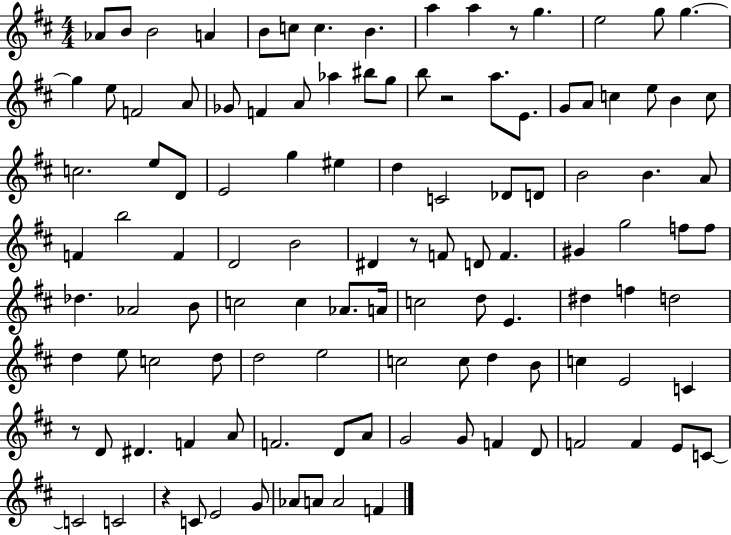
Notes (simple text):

Ab4/e B4/e B4/h A4/q B4/e C5/e C5/q. B4/q. A5/q A5/q R/e G5/q. E5/h G5/e G5/q. G5/q E5/e F4/h A4/e Gb4/e F4/q A4/e Ab5/q B#5/e G5/e B5/e R/h A5/e. E4/e. G4/e A4/e C5/q E5/e B4/q C5/e C5/h. E5/e D4/e E4/h G5/q E#5/q D5/q C4/h Db4/e D4/e B4/h B4/q. A4/e F4/q B5/h F4/q D4/h B4/h D#4/q R/e F4/e D4/e F4/q. G#4/q G5/h F5/e F5/e Db5/q. Ab4/h B4/e C5/h C5/q Ab4/e. A4/s C5/h D5/e E4/q. D#5/q F5/q D5/h D5/q E5/e C5/h D5/e D5/h E5/h C5/h C5/e D5/q B4/e C5/q E4/h C4/q R/e D4/e D#4/q. F4/q A4/e F4/h. D4/e A4/e G4/h G4/e F4/q D4/e F4/h F4/q E4/e C4/e C4/h C4/h R/q C4/e E4/h G4/e Ab4/e A4/e A4/h F4/q